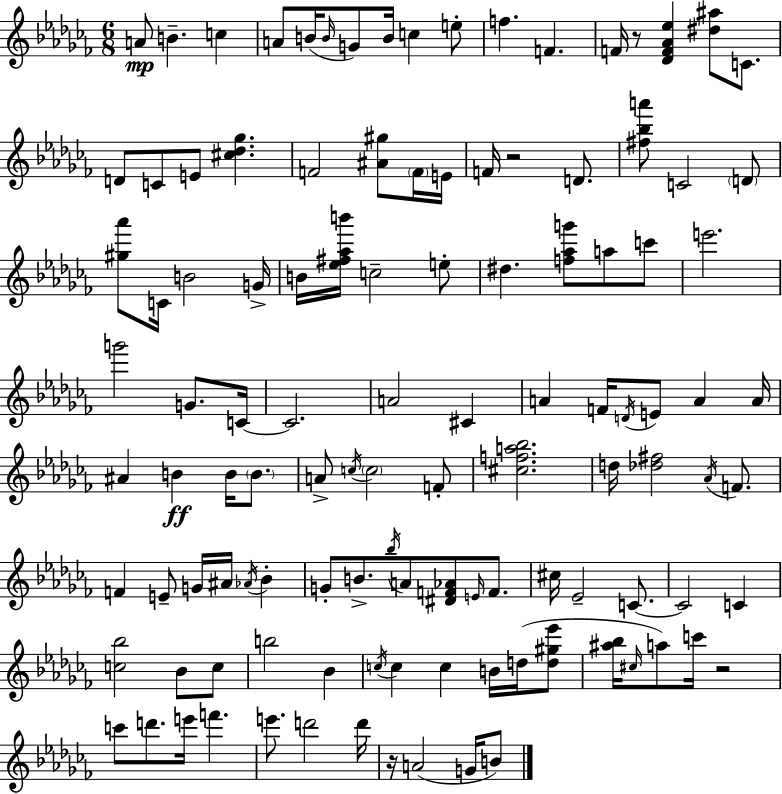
A4/e B4/q. C5/q A4/e B4/s {B4/s} G4/e B4/s C5/q E5/e F5/q. F4/q. F4/s R/e [Db4,F4,Ab4,Eb5]/q [D#5,A#5]/e C4/e. D4/e C4/e E4/e [C#5,Db5,Gb5]/q. F4/h [A#4,G#5]/e F4/s E4/s F4/s R/h D4/e. [F#5,Bb5,A6]/e C4/h D4/e [G#5,Ab6]/e C4/s B4/h G4/s B4/s [Eb5,F#5,Ab5,B6]/s C5/h E5/e D#5/q. [F5,Ab5,G6]/e A5/e C6/e E6/h. G6/h G4/e. C4/s C4/h. A4/h C#4/q A4/q F4/s {D4/s} E4/e A4/q A4/s A#4/q B4/q B4/s B4/e. A4/e {C5/s} C5/h F4/e [C#5,F5,A5,Bb5]/h. D5/s [Db5,F#5]/h {Ab4/s} F4/e. F4/q E4/e G4/s A#4/s {Ab4/s} Bb4/q G4/e B4/e. {Bb5/s} A4/e [D#4,F4,Ab4]/e {E4/s} F4/e. C#5/s Eb4/h C4/e. C4/h C4/q [C5,Bb5]/h Bb4/e C5/e B5/h Bb4/q {C5/s} C5/q C5/q B4/s D5/s [D5,G#5,Eb6]/e [A#5,Bb5]/s {C#5/s} A5/e C6/s R/h C6/e D6/e. E6/s F6/q. E6/e. D6/h D6/s R/s A4/h G4/s B4/e